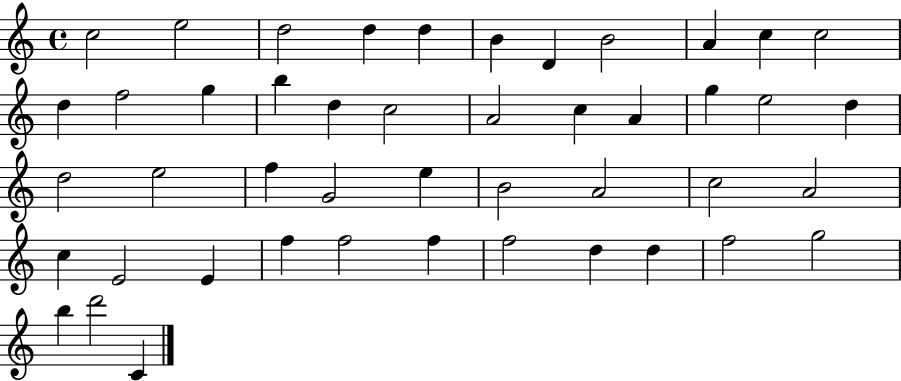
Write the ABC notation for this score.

X:1
T:
M:C
L:1/8
K:C
c4 e4 | d4 d2 d2 | B2 D2 B4 | A2 c2 c4 |
d2 f4 g2 | b2 d2 c4 | A4 c2 A2 | g2 e4 d2 |
d4 e4 | f2 G4 e2 | B4 A4 | c4 A4 |
c2 E4 E2 | f2 f4 f2 | f4 d2 d2 | f4 g4 |
b2 d'4 C2 |]